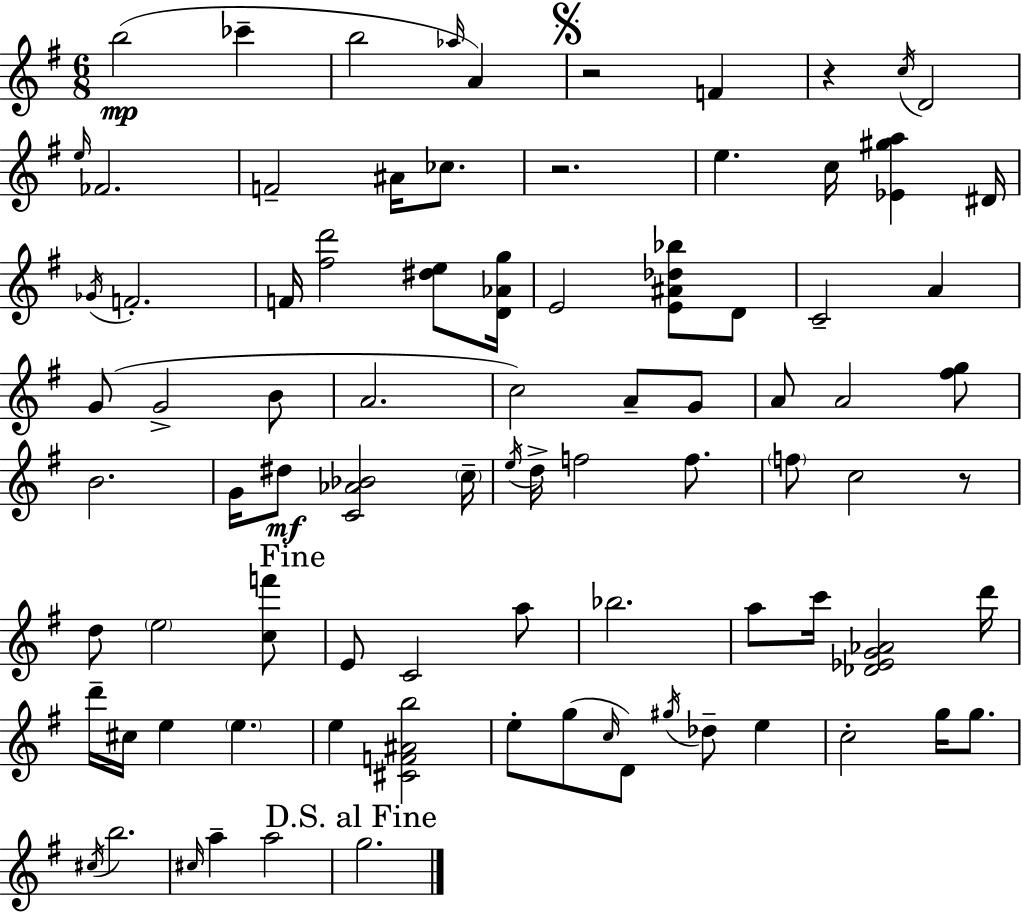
{
  \clef treble
  \numericTimeSignature
  \time 6/8
  \key g \major
  b''2(\mp ces'''4-- | b''2 \grace { aes''16 } a'4) | \mark \markup { \musicglyph "scripts.segno" } r2 f'4 | r4 \acciaccatura { c''16 } d'2 | \break \grace { e''16 } fes'2. | f'2-- ais'16 ces''8. | r2. | e''4. c''16 <ees' gis'' a''>4 dis'16 | \break \acciaccatura { ges'16 } f'2.-. | f'16 <fis'' d'''>2 <dis'' e''>8 <d' aes' g''>16 | e'2 <e' ais' des'' bes''>8 d'8 | c'2-- a'4 | \break g'8( g'2-> b'8 | a'2. | c''2) a'8-- g'8 | a'8 a'2 <fis'' g''>8 | \break b'2. | g'16 dis''8\mf <c' aes' bes'>2 \parenthesize c''16-- | \acciaccatura { e''16 } d''16-> f''2 f''8. | \parenthesize f''8 c''2 r8 | \break d''8 \parenthesize e''2 <c'' f'''>8 | \once \override Score.RehearsalMark.break-visibility = #begin-of-line-invisible \once \override Score.RehearsalMark.self-alignment-X = #RIGHT \mark "Fine" e'8 c'2 a''8 | bes''2. | a''8 c'''16 <des' ees' g' aes'>2 d'''16 | \break d'''16-- cis''16 e''4 \parenthesize e''4. | e''4 <cis' f' ais' b''>2 | e''8-. g''8( \grace { c''16 } d'8) \acciaccatura { gis''16 } des''8-- e''4 | c''2-. g''16 g''8. | \break \acciaccatura { cis''16 } b''2. | \grace { cis''16 } a''4-- a''2 | g''2. | \once \override Score.RehearsalMark.break-visibility = #begin-of-line-invisible \once \override Score.RehearsalMark.self-alignment-X = #RIGHT \mark "D.S. al Fine" \bar "|."
}